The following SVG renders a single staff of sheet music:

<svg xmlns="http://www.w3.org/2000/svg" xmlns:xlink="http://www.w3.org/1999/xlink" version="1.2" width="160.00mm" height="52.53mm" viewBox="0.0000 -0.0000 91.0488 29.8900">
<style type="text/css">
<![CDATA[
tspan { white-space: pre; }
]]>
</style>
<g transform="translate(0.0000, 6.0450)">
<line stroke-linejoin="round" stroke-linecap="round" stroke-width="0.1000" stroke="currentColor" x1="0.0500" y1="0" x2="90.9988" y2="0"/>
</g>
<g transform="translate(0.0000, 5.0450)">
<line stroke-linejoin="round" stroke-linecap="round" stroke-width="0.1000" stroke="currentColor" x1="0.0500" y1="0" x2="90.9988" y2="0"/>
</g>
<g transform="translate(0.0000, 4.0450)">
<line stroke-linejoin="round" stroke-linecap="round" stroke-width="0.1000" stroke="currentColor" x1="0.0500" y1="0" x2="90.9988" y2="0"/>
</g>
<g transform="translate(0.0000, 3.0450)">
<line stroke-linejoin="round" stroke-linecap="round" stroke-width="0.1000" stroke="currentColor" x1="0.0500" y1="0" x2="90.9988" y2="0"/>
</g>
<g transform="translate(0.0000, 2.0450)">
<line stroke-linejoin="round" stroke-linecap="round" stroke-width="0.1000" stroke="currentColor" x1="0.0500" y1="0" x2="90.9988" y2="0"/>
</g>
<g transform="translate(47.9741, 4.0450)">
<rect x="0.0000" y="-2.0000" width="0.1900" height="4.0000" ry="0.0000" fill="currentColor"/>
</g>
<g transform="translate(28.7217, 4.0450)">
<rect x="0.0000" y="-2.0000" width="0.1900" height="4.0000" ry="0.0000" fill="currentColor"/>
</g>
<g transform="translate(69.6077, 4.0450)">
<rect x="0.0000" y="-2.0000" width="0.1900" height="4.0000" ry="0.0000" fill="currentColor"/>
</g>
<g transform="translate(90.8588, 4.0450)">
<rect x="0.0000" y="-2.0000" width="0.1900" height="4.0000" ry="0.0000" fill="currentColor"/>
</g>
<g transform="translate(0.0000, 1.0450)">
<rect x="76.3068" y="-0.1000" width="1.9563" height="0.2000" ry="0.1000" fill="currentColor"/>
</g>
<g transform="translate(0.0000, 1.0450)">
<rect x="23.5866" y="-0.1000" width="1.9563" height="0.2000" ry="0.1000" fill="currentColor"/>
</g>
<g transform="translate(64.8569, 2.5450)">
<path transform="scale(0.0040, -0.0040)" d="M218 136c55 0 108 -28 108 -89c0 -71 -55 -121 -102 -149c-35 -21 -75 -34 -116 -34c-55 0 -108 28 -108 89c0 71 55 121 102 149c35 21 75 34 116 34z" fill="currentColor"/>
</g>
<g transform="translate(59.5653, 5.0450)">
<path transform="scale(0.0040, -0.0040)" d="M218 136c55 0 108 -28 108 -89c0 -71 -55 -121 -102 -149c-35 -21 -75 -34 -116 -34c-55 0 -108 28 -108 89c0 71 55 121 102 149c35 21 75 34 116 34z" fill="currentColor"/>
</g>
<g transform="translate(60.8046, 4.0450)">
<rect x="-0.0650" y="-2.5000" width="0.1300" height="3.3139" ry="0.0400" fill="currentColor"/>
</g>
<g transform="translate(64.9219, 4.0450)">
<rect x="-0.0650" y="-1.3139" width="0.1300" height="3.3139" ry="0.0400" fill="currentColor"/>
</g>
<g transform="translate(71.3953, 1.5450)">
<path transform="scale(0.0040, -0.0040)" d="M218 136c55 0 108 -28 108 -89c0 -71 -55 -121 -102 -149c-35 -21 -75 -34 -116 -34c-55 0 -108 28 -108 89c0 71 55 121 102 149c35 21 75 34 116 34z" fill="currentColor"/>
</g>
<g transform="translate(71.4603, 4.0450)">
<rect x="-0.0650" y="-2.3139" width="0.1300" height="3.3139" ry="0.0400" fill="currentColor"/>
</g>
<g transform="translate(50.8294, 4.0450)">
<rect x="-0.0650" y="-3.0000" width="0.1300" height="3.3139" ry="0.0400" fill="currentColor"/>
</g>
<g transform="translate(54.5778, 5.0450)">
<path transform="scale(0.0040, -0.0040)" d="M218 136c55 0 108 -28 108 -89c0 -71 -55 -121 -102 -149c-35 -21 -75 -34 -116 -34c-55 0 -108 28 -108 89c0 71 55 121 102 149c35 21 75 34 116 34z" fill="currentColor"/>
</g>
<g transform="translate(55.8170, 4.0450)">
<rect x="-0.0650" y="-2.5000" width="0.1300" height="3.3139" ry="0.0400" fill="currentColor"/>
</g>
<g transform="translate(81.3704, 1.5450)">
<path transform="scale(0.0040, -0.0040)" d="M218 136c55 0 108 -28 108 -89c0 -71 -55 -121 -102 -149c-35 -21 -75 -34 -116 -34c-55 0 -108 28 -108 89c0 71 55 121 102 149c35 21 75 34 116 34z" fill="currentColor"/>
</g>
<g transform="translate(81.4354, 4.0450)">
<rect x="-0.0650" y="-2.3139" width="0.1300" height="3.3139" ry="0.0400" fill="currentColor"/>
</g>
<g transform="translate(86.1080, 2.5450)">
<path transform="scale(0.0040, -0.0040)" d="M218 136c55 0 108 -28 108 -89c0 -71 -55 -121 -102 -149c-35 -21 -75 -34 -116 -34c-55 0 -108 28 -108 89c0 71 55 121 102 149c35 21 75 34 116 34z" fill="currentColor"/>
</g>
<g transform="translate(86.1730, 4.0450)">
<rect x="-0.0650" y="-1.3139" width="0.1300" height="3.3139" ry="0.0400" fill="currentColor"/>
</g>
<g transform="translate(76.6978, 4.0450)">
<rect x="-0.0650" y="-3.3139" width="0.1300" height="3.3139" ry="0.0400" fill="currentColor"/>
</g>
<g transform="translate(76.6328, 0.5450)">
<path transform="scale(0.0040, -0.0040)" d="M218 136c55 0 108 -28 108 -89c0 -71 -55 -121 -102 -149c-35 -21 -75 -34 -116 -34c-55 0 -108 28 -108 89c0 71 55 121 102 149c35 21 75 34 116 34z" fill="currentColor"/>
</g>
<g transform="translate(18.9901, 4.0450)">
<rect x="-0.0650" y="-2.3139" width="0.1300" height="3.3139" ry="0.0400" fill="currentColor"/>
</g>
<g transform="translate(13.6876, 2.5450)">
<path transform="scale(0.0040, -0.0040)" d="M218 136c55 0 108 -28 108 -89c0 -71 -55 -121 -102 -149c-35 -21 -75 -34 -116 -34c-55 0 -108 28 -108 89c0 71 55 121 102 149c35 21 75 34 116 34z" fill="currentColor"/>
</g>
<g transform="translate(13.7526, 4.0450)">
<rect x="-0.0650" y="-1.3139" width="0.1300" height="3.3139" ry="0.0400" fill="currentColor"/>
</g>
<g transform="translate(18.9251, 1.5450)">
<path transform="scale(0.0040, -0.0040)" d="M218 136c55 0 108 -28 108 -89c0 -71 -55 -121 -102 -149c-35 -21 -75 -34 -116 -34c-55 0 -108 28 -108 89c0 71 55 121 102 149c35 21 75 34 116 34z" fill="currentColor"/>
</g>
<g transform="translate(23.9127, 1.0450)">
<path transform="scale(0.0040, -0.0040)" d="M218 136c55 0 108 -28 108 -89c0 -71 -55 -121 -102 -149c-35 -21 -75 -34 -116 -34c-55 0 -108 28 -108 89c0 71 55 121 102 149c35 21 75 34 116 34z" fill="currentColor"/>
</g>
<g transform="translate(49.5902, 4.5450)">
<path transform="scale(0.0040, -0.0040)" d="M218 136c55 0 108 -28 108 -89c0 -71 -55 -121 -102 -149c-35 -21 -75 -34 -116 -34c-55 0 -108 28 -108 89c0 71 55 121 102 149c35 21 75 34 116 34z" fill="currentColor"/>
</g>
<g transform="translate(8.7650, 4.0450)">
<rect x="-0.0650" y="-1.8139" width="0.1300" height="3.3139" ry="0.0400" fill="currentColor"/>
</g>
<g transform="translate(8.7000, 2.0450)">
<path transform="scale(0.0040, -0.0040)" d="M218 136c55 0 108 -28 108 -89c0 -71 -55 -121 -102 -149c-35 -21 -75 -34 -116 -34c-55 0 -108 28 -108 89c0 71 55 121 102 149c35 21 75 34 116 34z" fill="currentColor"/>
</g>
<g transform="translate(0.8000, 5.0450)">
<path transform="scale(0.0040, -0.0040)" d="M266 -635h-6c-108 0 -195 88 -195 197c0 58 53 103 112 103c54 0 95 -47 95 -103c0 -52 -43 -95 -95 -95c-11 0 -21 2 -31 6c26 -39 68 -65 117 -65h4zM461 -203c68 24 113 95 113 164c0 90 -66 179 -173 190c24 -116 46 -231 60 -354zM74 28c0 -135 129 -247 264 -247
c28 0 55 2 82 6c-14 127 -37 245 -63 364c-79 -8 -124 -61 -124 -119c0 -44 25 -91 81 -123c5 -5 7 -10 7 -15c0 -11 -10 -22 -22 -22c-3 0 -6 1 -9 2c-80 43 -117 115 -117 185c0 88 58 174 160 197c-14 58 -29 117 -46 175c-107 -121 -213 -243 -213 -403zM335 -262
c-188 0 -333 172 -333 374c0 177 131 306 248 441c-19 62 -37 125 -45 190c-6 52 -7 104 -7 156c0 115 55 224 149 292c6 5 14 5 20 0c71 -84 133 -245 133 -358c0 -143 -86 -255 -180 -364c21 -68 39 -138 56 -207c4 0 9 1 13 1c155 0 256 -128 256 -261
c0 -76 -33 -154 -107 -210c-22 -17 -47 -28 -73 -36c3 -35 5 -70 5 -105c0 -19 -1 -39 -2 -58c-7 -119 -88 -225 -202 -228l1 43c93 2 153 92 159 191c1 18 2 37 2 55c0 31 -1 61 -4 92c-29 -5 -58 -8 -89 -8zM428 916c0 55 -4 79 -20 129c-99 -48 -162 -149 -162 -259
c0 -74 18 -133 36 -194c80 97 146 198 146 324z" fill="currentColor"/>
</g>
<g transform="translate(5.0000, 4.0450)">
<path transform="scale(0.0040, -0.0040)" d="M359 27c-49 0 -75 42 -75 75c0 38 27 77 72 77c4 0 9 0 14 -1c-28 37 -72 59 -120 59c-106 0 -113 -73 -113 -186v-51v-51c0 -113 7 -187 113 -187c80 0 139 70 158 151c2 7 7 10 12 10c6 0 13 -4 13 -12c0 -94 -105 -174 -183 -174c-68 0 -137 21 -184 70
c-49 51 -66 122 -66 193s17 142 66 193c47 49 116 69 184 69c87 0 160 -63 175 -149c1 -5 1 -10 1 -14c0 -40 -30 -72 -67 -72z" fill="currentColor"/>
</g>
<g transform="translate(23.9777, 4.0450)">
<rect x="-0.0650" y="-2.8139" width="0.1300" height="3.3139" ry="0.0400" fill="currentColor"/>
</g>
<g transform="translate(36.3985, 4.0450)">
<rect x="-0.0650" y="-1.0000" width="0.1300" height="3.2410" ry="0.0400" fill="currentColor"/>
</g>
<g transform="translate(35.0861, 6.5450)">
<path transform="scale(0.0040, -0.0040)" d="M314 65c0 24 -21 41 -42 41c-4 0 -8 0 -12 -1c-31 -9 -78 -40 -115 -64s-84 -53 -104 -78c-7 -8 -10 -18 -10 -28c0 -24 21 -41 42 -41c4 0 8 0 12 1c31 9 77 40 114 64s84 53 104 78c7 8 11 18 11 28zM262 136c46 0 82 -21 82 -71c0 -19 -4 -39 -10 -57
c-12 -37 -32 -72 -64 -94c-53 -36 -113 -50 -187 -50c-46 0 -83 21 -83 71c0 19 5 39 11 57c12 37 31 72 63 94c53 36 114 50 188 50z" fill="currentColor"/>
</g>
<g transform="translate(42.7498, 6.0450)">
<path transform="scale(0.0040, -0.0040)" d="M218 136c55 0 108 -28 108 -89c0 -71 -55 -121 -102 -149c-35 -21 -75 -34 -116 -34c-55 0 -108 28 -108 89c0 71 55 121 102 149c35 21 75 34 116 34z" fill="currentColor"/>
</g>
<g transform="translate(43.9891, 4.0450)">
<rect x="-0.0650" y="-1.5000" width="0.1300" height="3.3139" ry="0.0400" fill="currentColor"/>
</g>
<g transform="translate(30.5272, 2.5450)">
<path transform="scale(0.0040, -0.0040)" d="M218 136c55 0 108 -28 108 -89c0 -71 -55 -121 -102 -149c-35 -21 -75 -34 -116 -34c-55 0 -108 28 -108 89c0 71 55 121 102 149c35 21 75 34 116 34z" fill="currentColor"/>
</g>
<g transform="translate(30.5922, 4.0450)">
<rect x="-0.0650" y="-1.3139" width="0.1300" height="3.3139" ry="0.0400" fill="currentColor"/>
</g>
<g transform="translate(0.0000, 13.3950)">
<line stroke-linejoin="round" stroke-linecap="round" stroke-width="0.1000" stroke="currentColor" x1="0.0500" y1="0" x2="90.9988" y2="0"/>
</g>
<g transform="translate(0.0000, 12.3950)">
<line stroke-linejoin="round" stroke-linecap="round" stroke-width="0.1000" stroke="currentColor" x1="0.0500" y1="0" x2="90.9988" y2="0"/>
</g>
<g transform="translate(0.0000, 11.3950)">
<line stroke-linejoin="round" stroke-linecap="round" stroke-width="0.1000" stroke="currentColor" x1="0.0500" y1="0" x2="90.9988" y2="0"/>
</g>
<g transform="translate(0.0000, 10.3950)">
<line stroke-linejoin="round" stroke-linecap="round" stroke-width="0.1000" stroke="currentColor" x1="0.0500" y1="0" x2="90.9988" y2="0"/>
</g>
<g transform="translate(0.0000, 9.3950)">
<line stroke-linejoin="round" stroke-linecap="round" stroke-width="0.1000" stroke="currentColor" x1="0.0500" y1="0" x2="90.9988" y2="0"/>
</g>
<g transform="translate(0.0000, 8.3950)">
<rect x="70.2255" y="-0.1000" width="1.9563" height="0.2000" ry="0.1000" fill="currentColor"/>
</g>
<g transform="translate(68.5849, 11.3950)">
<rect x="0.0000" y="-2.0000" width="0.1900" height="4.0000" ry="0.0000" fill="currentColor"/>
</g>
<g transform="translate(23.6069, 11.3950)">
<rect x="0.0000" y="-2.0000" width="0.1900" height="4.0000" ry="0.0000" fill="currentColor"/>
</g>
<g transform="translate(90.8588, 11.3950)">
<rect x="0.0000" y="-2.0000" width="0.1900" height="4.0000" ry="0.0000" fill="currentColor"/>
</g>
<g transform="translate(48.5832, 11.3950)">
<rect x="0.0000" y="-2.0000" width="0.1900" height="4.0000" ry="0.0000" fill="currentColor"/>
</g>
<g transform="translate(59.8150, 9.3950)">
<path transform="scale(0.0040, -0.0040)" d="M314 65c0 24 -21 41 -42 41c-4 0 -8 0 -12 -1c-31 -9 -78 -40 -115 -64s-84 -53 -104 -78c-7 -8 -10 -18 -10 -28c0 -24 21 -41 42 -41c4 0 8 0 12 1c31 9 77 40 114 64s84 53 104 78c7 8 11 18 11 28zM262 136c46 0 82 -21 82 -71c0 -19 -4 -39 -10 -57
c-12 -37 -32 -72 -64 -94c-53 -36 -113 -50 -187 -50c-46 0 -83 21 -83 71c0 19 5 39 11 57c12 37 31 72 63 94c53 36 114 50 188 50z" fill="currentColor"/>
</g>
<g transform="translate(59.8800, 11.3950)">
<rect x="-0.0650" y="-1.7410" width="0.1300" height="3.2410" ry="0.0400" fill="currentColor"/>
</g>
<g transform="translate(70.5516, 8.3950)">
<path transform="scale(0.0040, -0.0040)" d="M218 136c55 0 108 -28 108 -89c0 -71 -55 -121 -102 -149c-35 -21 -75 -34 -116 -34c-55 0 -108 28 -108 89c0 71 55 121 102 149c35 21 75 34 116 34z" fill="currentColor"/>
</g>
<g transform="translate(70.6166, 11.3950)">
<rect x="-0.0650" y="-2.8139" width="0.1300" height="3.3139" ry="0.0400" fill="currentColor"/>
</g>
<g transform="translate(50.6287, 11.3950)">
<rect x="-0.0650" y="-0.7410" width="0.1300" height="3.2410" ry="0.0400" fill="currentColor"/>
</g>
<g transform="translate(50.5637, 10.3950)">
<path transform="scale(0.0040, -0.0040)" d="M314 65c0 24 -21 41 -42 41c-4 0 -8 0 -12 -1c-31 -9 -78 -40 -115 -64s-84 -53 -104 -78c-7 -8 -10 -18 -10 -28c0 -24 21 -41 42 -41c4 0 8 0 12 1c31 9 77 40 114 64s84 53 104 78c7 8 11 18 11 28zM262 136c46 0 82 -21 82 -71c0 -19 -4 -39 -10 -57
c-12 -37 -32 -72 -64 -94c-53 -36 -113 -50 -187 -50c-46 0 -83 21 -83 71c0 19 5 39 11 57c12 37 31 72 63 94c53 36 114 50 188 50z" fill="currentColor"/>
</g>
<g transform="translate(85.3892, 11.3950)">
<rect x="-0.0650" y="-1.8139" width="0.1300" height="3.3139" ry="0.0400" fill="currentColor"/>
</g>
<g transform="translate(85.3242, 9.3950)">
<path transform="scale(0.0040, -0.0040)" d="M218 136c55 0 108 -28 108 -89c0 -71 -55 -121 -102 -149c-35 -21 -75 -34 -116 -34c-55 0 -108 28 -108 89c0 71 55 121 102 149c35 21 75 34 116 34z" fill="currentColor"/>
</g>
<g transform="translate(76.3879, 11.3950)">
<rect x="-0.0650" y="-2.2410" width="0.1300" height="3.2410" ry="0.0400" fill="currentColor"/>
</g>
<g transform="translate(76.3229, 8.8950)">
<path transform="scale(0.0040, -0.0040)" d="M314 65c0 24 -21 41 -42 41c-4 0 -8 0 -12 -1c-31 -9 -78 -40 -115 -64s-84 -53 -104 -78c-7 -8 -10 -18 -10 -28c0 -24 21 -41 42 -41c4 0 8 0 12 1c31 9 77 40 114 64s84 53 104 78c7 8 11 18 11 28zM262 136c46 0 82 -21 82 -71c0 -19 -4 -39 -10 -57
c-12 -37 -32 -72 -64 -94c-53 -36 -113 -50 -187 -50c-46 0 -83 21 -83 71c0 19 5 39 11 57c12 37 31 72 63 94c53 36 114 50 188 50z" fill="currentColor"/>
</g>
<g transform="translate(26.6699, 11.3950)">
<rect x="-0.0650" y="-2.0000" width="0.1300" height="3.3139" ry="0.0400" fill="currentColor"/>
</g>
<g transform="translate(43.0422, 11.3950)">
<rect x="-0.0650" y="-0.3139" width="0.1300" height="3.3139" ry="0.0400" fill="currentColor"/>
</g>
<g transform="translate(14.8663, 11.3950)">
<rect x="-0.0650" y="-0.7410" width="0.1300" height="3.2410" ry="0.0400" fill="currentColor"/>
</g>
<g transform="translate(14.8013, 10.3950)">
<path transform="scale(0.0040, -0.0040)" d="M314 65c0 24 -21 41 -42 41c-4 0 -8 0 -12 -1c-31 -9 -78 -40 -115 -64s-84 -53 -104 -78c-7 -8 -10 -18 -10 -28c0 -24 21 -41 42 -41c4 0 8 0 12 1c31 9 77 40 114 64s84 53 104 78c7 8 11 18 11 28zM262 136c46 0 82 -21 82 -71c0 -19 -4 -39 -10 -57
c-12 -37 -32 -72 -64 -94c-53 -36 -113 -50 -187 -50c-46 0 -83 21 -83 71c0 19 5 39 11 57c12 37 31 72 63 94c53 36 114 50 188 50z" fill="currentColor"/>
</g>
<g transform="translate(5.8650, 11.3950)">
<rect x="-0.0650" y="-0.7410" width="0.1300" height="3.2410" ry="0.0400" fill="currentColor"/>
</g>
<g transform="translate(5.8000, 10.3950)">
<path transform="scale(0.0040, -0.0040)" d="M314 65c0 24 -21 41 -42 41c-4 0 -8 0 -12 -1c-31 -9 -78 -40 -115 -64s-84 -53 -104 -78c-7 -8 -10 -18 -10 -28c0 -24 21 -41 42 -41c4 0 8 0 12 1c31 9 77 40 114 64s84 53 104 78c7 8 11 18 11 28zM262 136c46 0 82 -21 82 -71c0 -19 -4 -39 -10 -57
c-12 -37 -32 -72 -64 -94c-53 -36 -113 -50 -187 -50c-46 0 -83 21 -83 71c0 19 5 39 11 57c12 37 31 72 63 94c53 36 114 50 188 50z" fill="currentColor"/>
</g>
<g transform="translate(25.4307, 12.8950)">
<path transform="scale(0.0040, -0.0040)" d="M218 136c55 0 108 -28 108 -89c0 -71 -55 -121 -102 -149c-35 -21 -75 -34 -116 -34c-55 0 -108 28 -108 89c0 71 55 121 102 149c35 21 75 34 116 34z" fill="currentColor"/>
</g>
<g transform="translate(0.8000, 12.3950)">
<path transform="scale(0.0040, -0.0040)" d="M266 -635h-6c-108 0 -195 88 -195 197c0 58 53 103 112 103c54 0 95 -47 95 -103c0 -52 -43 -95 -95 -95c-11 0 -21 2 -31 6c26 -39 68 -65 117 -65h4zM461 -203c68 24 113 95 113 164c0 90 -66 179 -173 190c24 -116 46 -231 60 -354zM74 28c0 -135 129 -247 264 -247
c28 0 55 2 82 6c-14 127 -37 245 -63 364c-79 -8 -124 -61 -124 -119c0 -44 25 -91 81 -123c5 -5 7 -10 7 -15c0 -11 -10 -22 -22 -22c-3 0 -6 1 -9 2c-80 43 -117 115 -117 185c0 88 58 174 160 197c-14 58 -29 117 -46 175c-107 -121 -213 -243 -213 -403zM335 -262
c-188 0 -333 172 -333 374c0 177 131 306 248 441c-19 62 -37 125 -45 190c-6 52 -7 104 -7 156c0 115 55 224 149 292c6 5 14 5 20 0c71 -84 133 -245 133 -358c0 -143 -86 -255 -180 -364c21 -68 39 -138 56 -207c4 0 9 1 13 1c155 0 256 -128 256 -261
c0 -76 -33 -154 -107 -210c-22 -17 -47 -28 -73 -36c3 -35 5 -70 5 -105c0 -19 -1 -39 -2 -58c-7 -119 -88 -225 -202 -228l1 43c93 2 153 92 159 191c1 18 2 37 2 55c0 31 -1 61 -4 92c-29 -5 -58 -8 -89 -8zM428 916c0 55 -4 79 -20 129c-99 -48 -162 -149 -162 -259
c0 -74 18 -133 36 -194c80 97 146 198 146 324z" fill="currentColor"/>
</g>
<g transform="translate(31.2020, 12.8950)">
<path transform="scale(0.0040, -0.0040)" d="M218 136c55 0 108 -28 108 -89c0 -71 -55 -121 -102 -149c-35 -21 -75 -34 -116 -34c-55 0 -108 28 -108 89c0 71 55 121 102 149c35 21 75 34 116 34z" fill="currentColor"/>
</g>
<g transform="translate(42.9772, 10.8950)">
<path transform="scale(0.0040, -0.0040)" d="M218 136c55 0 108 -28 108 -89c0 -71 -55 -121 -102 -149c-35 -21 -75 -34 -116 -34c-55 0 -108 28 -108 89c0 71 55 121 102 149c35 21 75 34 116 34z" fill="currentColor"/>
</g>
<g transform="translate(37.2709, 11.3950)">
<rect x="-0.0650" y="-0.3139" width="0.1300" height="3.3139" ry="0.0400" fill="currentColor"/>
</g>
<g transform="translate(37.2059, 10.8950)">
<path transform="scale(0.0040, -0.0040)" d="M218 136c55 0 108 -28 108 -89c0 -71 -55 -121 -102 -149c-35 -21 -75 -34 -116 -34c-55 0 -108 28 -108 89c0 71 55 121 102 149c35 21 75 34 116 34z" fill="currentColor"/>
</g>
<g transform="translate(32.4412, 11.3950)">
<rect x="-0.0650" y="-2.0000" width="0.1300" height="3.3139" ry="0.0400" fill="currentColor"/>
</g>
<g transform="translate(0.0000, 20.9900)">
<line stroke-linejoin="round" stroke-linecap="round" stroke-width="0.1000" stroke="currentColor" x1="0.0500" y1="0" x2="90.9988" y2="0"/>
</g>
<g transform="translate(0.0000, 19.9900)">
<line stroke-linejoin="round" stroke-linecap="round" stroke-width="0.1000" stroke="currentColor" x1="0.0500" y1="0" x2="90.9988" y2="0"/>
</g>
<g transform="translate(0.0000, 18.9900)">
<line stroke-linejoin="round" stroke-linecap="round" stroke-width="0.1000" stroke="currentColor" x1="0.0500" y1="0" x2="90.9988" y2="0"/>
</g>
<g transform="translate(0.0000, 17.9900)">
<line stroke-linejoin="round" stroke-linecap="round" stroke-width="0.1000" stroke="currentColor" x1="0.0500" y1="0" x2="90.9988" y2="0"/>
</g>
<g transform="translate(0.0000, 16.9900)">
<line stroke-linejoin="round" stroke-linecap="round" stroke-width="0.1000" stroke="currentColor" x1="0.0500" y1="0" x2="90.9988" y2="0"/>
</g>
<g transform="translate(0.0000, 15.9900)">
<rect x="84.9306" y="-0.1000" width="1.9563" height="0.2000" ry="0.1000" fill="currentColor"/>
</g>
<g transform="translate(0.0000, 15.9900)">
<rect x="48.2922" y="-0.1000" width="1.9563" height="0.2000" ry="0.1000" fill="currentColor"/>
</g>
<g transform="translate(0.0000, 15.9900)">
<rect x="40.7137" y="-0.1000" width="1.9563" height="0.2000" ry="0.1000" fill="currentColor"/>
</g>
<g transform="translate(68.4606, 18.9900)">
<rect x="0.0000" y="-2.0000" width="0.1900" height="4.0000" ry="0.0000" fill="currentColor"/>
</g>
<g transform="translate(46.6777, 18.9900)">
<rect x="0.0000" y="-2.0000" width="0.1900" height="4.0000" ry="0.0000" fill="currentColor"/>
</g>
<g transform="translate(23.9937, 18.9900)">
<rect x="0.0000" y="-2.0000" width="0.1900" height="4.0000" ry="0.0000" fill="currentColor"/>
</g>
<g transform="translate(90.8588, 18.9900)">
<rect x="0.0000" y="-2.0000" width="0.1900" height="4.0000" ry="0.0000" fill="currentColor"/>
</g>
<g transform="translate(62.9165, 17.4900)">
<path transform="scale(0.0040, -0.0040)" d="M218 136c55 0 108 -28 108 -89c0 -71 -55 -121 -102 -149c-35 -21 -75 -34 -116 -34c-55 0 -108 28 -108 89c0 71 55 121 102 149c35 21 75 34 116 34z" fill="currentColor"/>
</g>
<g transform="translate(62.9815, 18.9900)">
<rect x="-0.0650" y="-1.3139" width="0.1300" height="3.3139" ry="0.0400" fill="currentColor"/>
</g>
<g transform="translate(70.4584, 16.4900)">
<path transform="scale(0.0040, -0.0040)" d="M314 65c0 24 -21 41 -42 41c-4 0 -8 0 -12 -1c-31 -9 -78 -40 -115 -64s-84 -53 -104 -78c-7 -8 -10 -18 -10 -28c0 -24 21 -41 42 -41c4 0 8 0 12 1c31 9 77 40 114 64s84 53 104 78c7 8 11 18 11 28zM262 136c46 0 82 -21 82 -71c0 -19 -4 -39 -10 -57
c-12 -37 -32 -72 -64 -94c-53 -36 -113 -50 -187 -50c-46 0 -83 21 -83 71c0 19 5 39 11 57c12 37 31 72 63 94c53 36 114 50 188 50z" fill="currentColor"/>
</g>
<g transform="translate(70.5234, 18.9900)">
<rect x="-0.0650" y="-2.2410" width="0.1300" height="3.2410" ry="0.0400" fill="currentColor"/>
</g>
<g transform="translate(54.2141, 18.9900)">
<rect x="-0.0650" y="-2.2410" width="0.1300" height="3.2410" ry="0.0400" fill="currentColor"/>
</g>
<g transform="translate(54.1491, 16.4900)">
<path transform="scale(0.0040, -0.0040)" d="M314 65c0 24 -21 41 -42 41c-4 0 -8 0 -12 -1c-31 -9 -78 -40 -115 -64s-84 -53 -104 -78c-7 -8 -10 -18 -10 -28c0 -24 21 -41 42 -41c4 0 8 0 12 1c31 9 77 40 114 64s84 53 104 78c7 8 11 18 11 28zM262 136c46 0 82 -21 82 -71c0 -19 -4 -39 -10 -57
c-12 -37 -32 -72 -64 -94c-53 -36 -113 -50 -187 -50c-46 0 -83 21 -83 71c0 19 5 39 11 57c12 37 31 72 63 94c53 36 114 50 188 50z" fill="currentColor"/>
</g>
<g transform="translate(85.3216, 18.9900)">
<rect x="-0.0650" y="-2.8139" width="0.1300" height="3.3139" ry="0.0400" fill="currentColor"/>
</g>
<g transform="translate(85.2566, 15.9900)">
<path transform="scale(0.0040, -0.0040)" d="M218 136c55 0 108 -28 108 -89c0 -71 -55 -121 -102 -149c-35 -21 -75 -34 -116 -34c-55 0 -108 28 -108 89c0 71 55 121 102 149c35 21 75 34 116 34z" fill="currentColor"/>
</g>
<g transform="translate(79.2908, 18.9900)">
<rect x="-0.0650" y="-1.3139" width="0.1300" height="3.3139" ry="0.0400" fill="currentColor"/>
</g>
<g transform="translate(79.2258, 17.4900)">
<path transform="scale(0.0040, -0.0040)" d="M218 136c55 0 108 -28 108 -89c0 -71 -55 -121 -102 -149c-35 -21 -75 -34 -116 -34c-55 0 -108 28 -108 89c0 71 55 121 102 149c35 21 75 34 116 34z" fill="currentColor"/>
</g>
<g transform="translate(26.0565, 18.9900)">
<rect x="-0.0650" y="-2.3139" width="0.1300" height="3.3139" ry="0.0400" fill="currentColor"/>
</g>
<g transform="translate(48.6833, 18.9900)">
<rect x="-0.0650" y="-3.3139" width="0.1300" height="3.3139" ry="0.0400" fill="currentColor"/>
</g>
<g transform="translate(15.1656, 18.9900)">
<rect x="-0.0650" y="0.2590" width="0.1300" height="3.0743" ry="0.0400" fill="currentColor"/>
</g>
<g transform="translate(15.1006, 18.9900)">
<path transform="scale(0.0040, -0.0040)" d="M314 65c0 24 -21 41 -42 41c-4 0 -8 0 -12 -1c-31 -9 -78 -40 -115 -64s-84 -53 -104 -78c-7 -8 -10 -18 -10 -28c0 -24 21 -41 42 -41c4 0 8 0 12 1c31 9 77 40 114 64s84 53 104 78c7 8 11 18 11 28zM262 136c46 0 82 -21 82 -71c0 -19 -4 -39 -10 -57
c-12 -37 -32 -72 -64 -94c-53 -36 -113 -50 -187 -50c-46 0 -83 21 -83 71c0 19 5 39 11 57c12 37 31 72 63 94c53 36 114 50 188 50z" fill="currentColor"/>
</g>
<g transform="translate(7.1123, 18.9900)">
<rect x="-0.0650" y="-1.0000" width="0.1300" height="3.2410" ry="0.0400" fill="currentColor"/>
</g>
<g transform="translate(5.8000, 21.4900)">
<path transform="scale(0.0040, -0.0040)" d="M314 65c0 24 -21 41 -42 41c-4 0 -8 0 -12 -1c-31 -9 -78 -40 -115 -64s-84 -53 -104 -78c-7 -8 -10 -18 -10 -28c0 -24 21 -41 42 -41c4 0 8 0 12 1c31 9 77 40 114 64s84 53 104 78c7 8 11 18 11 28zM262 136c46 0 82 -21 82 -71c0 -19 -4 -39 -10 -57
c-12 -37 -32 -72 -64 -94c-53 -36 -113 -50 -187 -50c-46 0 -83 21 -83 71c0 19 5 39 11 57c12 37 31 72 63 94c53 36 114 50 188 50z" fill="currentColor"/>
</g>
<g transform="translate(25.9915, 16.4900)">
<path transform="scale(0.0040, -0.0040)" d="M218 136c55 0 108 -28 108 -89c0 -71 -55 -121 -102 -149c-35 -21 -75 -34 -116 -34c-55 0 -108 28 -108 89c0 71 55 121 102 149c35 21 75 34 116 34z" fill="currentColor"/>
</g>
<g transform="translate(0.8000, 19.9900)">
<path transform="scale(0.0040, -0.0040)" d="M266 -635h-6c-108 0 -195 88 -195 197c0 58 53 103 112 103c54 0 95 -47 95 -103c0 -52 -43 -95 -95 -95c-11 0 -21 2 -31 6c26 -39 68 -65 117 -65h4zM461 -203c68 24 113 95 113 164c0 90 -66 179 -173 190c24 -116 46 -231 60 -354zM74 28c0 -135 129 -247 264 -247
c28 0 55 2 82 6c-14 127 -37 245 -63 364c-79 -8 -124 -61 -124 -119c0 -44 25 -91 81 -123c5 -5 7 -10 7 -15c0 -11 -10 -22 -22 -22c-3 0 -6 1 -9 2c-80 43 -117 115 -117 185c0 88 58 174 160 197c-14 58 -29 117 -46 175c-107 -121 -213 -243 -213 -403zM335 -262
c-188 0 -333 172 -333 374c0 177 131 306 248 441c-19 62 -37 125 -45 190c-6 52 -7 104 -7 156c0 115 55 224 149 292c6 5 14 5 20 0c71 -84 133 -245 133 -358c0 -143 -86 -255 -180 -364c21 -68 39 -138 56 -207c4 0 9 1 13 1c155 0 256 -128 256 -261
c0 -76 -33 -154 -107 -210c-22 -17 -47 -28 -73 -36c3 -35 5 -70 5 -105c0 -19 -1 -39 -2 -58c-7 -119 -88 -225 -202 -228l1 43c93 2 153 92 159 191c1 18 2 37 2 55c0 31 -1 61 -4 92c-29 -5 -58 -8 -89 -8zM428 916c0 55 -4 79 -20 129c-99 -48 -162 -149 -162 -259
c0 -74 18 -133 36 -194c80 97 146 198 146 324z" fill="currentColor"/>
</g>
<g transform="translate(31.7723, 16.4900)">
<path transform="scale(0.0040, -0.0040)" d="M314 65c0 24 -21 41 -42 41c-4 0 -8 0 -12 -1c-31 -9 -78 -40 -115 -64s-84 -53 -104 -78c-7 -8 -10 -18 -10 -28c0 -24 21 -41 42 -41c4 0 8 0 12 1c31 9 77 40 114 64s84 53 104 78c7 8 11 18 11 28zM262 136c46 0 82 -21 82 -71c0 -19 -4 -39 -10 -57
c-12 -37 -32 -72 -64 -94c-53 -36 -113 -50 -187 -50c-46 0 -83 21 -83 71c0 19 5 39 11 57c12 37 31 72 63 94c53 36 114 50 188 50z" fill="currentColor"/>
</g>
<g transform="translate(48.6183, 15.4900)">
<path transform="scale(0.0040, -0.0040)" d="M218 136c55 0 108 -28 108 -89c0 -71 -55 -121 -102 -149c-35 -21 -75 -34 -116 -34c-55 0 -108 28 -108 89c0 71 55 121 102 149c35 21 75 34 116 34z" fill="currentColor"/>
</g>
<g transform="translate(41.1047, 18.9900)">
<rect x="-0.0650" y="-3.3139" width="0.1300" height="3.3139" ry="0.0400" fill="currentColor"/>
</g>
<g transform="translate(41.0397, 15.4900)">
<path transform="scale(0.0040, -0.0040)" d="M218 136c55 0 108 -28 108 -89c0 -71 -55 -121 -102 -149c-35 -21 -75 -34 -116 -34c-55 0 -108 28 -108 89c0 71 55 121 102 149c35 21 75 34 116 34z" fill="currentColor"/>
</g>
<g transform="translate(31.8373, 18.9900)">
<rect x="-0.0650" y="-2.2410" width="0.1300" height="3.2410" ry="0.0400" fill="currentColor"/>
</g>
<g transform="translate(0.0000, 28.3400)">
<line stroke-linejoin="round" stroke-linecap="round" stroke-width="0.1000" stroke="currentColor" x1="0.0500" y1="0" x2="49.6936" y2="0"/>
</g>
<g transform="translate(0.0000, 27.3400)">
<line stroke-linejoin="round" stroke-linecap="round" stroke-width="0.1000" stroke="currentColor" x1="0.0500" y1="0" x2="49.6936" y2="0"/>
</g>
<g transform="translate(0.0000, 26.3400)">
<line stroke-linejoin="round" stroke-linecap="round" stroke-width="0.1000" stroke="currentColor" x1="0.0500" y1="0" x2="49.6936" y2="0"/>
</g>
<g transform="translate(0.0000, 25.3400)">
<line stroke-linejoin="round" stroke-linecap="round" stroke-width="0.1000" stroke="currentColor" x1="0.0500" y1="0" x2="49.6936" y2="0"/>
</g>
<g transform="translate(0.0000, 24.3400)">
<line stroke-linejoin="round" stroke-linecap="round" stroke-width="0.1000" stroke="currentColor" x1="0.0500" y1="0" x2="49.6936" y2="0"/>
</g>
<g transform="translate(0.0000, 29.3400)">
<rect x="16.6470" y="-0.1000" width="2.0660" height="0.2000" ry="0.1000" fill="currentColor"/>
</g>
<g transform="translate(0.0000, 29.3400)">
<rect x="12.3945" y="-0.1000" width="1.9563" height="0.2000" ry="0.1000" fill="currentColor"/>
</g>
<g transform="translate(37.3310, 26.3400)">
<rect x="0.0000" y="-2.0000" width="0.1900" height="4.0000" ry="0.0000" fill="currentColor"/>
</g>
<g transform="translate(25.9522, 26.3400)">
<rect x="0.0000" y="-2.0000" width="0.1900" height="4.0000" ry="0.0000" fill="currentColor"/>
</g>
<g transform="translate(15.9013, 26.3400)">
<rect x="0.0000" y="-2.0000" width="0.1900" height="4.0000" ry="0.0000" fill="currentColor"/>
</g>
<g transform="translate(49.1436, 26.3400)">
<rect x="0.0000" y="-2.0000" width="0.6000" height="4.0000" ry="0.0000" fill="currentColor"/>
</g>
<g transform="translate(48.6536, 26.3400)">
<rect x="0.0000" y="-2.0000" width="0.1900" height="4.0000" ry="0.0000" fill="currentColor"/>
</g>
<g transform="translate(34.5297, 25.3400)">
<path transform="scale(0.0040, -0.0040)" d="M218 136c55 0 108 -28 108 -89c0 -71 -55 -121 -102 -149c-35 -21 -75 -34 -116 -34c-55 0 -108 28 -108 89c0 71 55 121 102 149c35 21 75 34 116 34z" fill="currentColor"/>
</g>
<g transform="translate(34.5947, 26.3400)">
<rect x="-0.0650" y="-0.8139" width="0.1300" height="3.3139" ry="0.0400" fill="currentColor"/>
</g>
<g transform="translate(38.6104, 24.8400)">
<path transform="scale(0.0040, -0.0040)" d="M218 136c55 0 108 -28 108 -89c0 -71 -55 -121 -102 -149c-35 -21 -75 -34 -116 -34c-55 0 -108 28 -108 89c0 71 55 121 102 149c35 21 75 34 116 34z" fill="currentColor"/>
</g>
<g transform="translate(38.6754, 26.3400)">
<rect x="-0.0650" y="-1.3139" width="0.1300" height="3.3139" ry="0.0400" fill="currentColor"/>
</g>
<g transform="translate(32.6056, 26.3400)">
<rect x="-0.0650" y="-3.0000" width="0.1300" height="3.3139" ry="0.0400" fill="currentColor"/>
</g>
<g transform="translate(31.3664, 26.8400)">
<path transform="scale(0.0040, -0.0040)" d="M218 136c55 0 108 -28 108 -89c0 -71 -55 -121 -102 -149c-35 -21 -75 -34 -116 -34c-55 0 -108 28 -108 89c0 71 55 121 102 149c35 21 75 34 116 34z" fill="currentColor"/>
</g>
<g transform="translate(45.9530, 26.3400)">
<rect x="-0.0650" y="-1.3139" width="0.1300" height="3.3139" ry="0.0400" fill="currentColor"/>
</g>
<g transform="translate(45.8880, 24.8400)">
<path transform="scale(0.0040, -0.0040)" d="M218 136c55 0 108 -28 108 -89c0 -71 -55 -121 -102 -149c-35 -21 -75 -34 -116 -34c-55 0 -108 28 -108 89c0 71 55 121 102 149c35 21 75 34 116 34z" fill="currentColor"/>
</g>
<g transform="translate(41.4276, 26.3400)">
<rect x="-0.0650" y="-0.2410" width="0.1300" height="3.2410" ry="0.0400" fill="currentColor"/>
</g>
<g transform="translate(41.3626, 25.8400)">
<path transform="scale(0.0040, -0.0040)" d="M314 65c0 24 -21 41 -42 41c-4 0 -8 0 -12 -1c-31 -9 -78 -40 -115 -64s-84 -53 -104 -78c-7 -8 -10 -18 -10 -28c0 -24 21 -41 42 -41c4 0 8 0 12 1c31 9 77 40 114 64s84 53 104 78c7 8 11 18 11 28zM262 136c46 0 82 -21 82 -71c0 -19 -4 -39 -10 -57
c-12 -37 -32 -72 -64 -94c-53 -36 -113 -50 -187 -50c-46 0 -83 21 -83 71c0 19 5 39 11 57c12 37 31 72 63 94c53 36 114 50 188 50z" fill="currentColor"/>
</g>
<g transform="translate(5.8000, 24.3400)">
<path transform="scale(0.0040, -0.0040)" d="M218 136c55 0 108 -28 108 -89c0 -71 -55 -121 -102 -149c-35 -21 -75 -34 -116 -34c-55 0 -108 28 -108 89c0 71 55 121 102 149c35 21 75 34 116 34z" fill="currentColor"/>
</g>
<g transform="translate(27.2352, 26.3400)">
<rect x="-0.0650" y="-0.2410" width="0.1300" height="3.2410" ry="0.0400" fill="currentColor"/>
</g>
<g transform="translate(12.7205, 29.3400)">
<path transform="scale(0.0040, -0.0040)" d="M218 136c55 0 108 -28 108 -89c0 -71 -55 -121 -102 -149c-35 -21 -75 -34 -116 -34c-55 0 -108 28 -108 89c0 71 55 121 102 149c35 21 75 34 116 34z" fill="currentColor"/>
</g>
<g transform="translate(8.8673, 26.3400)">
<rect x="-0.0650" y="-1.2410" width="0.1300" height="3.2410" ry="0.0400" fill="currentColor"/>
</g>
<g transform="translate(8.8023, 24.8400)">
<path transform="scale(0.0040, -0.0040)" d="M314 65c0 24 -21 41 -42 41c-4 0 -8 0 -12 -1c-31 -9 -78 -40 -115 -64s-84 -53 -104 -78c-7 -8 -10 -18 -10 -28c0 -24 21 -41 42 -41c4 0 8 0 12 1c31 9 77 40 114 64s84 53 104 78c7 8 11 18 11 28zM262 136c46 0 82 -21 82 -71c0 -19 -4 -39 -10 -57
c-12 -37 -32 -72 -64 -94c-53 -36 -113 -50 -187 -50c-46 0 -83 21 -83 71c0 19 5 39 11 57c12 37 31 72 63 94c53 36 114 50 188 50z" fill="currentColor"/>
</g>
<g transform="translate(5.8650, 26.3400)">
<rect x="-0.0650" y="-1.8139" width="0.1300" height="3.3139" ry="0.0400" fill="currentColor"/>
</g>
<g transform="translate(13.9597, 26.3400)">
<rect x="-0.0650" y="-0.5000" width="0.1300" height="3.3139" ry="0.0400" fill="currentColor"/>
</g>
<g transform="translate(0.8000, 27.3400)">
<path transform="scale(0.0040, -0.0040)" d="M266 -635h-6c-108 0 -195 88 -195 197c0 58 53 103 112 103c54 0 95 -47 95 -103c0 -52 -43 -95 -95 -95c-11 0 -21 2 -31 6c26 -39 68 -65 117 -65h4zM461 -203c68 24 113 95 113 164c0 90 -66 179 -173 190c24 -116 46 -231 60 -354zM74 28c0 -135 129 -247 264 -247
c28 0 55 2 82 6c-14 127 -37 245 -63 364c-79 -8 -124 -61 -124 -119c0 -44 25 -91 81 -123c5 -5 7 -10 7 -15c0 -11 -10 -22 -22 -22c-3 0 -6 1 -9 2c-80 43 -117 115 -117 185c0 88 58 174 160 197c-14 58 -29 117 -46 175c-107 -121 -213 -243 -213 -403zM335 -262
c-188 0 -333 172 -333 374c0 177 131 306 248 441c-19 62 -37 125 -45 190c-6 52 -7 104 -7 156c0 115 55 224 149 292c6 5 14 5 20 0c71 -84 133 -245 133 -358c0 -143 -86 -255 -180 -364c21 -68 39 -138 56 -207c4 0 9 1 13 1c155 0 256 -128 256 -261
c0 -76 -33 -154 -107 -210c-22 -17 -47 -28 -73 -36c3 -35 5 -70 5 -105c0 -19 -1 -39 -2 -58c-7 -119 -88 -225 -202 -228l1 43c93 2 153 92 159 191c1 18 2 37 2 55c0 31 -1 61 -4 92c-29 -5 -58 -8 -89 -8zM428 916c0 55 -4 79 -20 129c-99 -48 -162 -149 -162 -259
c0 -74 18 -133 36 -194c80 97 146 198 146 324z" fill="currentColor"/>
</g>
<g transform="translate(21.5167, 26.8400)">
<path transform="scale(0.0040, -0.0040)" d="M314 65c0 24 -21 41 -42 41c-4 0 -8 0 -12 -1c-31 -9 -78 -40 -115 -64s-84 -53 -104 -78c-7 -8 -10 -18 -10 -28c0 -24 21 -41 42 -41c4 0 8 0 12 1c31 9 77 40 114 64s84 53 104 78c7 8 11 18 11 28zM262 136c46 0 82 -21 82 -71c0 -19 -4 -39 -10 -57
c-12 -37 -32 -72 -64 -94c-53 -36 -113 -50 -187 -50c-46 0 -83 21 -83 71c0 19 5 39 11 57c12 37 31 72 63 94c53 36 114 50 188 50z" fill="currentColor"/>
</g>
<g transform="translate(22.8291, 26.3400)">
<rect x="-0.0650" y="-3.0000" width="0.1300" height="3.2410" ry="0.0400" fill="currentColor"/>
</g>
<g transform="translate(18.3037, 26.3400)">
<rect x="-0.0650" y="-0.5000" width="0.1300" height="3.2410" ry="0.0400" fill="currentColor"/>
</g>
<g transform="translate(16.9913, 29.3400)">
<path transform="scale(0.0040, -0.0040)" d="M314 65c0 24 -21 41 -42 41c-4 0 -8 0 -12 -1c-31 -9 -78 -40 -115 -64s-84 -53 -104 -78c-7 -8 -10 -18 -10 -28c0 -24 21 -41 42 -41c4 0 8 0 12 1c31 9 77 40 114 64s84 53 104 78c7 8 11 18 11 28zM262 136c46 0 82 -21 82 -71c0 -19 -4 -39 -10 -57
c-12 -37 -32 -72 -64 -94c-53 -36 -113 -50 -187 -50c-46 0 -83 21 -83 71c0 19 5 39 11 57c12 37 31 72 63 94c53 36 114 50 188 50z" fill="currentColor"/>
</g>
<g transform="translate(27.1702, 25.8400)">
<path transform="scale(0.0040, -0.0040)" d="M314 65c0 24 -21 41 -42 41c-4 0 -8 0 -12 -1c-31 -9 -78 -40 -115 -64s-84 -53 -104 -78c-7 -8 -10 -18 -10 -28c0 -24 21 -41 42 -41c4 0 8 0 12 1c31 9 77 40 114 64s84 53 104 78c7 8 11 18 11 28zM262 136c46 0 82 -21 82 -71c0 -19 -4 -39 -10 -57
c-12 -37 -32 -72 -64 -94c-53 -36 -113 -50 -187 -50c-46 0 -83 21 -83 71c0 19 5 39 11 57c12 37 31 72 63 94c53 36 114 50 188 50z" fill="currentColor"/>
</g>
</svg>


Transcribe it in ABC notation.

X:1
T:
M:C
L:1/8
K:C
f2 e2 g2 a2 | e2 D4 E2 | A2 G2 G2 e2 | g2 b2 g2 e2 |
d4 d4 | F2 F2 c2 c2 | d4 f4 | a2 g4 f2 |
D4 B4 | g2 g4 b2 | b2 g4 e2 | g4 e2 a2 |
f2 e4 C2 | C4 A4 | c4 A2 d2 | e2 c4 e2 |]